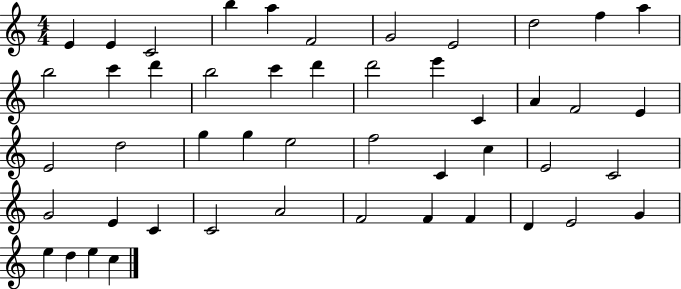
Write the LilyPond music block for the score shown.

{
  \clef treble
  \numericTimeSignature
  \time 4/4
  \key c \major
  e'4 e'4 c'2 | b''4 a''4 f'2 | g'2 e'2 | d''2 f''4 a''4 | \break b''2 c'''4 d'''4 | b''2 c'''4 d'''4 | d'''2 e'''4 c'4 | a'4 f'2 e'4 | \break e'2 d''2 | g''4 g''4 e''2 | f''2 c'4 c''4 | e'2 c'2 | \break g'2 e'4 c'4 | c'2 a'2 | f'2 f'4 f'4 | d'4 e'2 g'4 | \break e''4 d''4 e''4 c''4 | \bar "|."
}